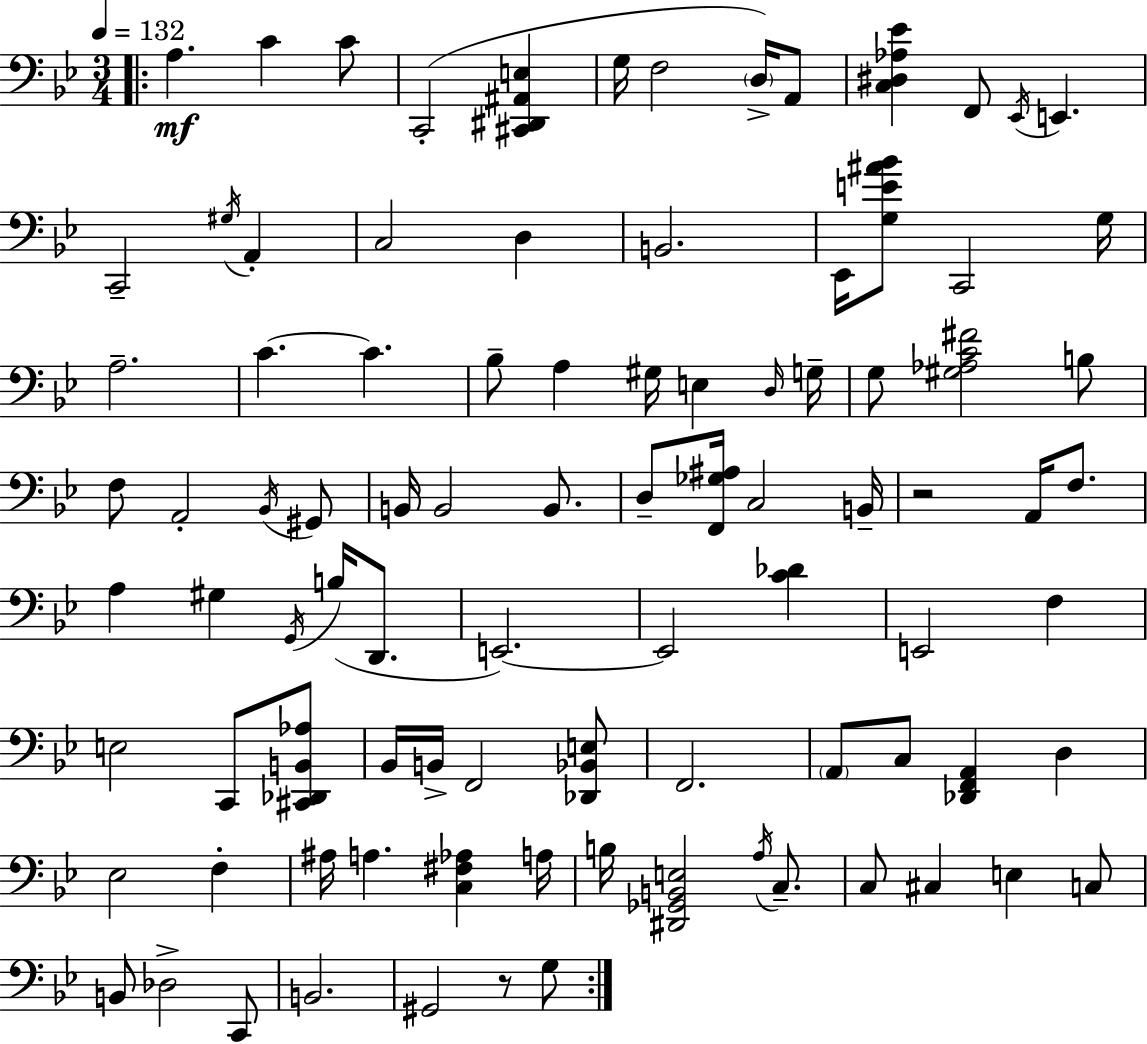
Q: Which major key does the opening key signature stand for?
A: Bb major